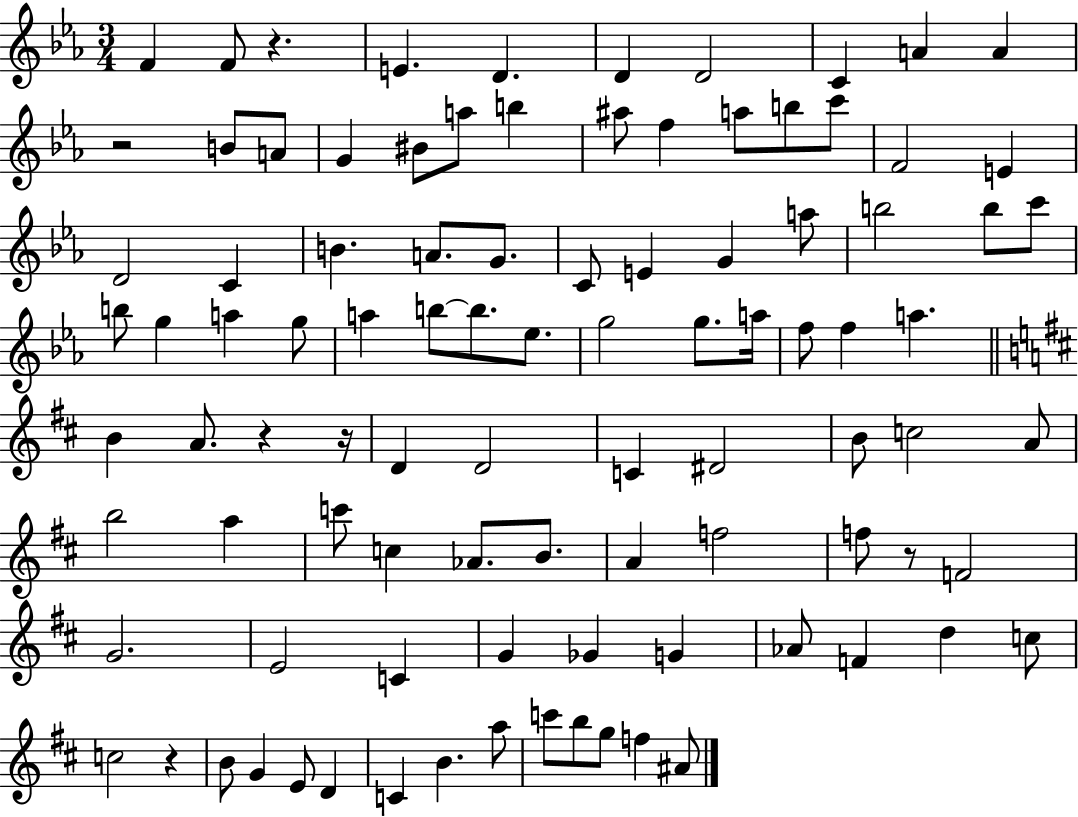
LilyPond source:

{
  \clef treble
  \numericTimeSignature
  \time 3/4
  \key ees \major
  f'4 f'8 r4. | e'4. d'4. | d'4 d'2 | c'4 a'4 a'4 | \break r2 b'8 a'8 | g'4 bis'8 a''8 b''4 | ais''8 f''4 a''8 b''8 c'''8 | f'2 e'4 | \break d'2 c'4 | b'4. a'8. g'8. | c'8 e'4 g'4 a''8 | b''2 b''8 c'''8 | \break b''8 g''4 a''4 g''8 | a''4 b''8~ b''8. ees''8. | g''2 g''8. a''16 | f''8 f''4 a''4. | \break \bar "||" \break \key b \minor b'4 a'8. r4 r16 | d'4 d'2 | c'4 dis'2 | b'8 c''2 a'8 | \break b''2 a''4 | c'''8 c''4 aes'8. b'8. | a'4 f''2 | f''8 r8 f'2 | \break g'2. | e'2 c'4 | g'4 ges'4 g'4 | aes'8 f'4 d''4 c''8 | \break c''2 r4 | b'8 g'4 e'8 d'4 | c'4 b'4. a''8 | c'''8 b''8 g''8 f''4 ais'8 | \break \bar "|."
}